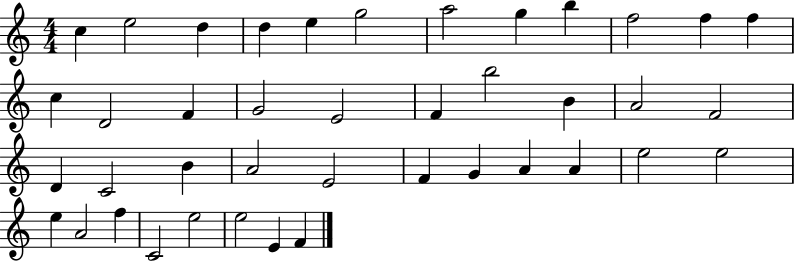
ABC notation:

X:1
T:
M:4/4
L:1/8
K:C
c2 e4 d2 | d2 e2 g4 | a4 g2 b2 | f4 f2 f2 |
c2 D4 F2 | G4 E4 | F2 b4 B2 | A4 F4 |
D2 C4 B2 | A4 E4 | F2 G2 A2 A2 | e4 e4 |
e2 A4 f2 | C4 e4 | e4 E2 F2 |]